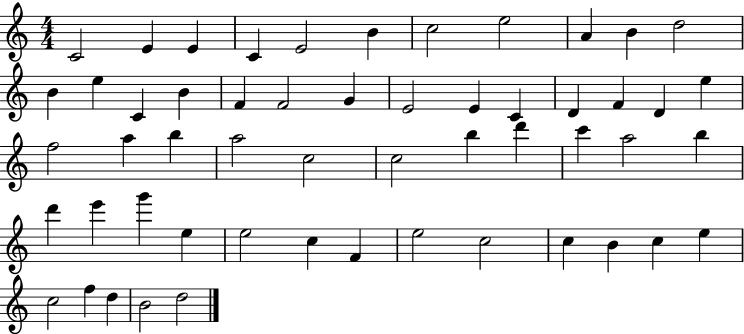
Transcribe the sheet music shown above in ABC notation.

X:1
T:
M:4/4
L:1/8
K:C
C4 E2 E2 | C2 E4 B2 | c4 e4 | A2 B2 d4 |
B2 e2 C2 B2 | F2 F4 G2 | E4 E2 C2 | D2 F2 D2 e2 |
f4 a2 b2 | a4 c4 | c4 b2 d'2 | c'2 a4 b2 |
d'2 e'2 g'2 e2 | e4 c2 F2 | e4 c4 | c2 B2 c2 e2 |
c4 f2 d2 | B4 d4 |]